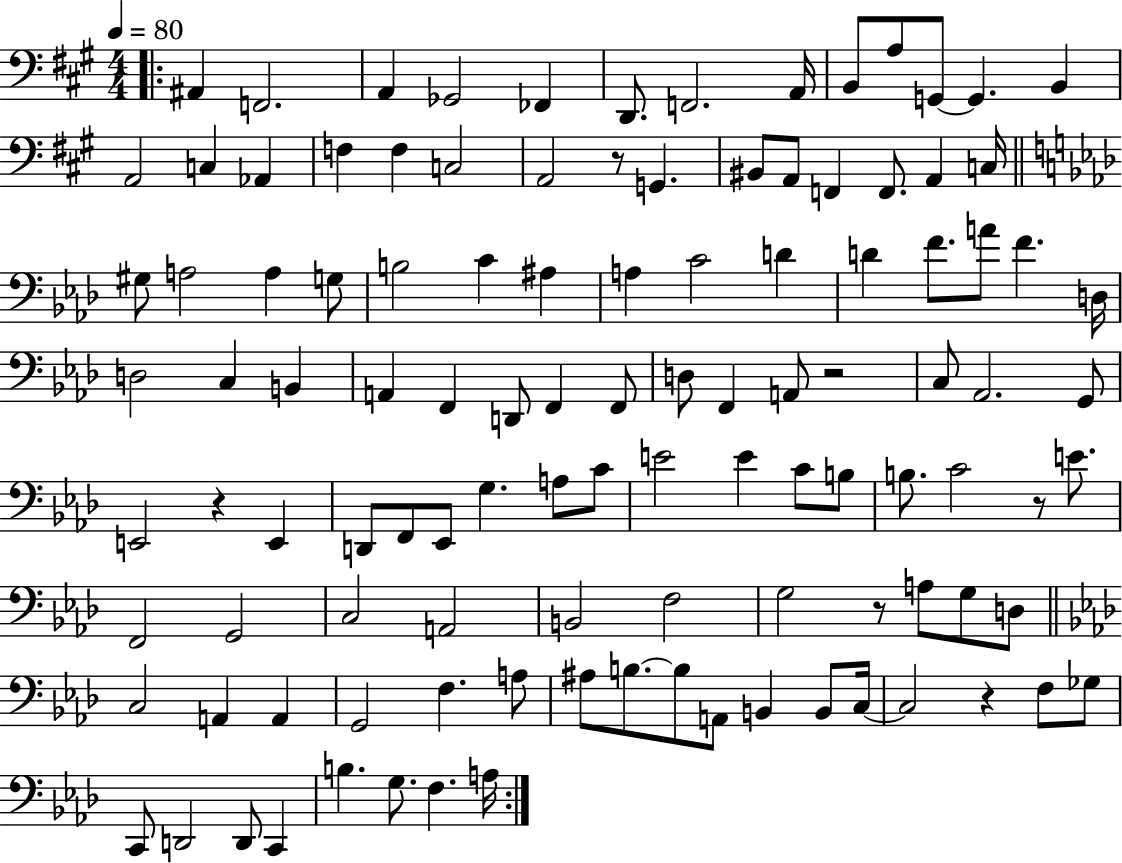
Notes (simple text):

A#2/q F2/h. A2/q Gb2/h Fb2/q D2/e. F2/h. A2/s B2/e A3/e G2/e G2/q. B2/q A2/h C3/q Ab2/q F3/q F3/q C3/h A2/h R/e G2/q. B#2/e A2/e F2/q F2/e. A2/q C3/s G#3/e A3/h A3/q G3/e B3/h C4/q A#3/q A3/q C4/h D4/q D4/q F4/e. A4/e F4/q. D3/s D3/h C3/q B2/q A2/q F2/q D2/e F2/q F2/e D3/e F2/q A2/e R/h C3/e Ab2/h. G2/e E2/h R/q E2/q D2/e F2/e Eb2/e G3/q. A3/e C4/e E4/h E4/q C4/e B3/e B3/e. C4/h R/e E4/e. F2/h G2/h C3/h A2/h B2/h F3/h G3/h R/e A3/e G3/e D3/e C3/h A2/q A2/q G2/h F3/q. A3/e A#3/e B3/e. B3/e A2/e B2/q B2/e C3/s C3/h R/q F3/e Gb3/e C2/e D2/h D2/e C2/q B3/q. G3/e. F3/q. A3/s